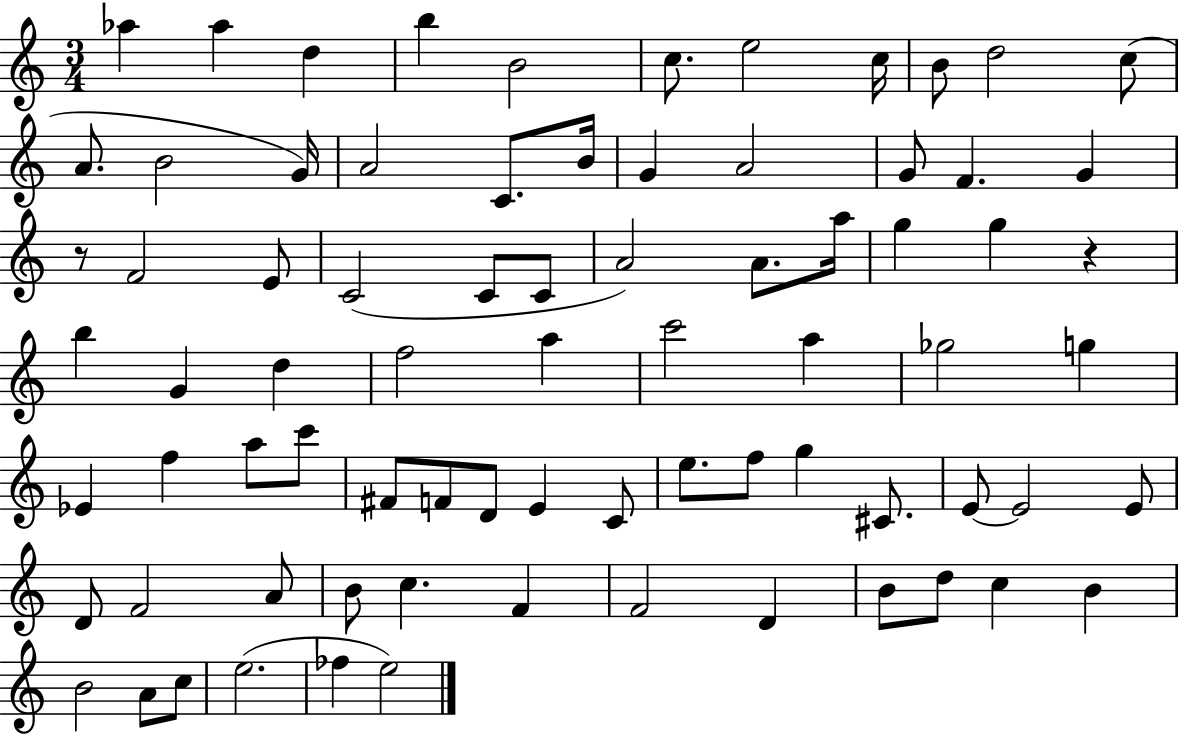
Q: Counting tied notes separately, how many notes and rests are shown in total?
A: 77